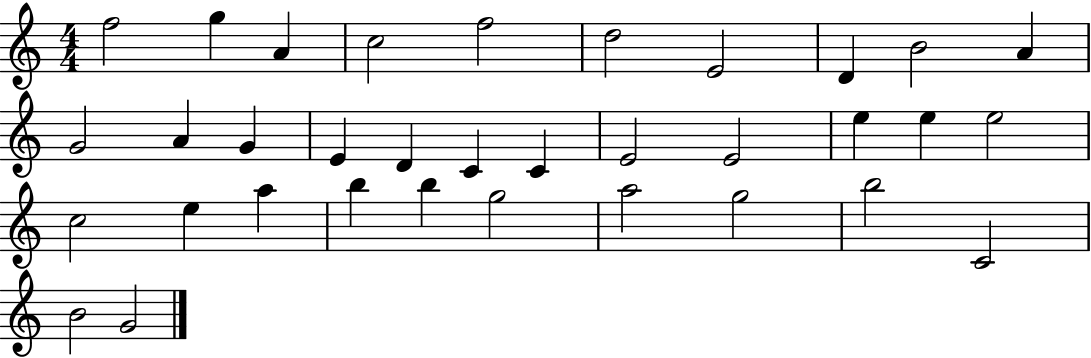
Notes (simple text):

F5/h G5/q A4/q C5/h F5/h D5/h E4/h D4/q B4/h A4/q G4/h A4/q G4/q E4/q D4/q C4/q C4/q E4/h E4/h E5/q E5/q E5/h C5/h E5/q A5/q B5/q B5/q G5/h A5/h G5/h B5/h C4/h B4/h G4/h